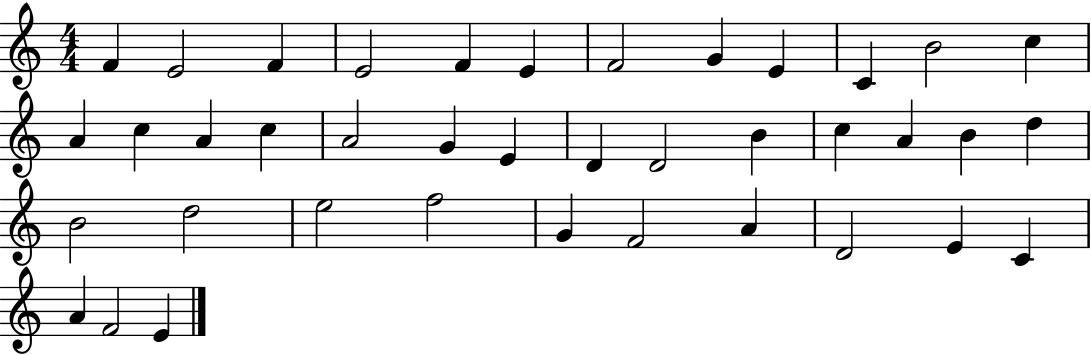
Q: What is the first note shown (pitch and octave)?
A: F4